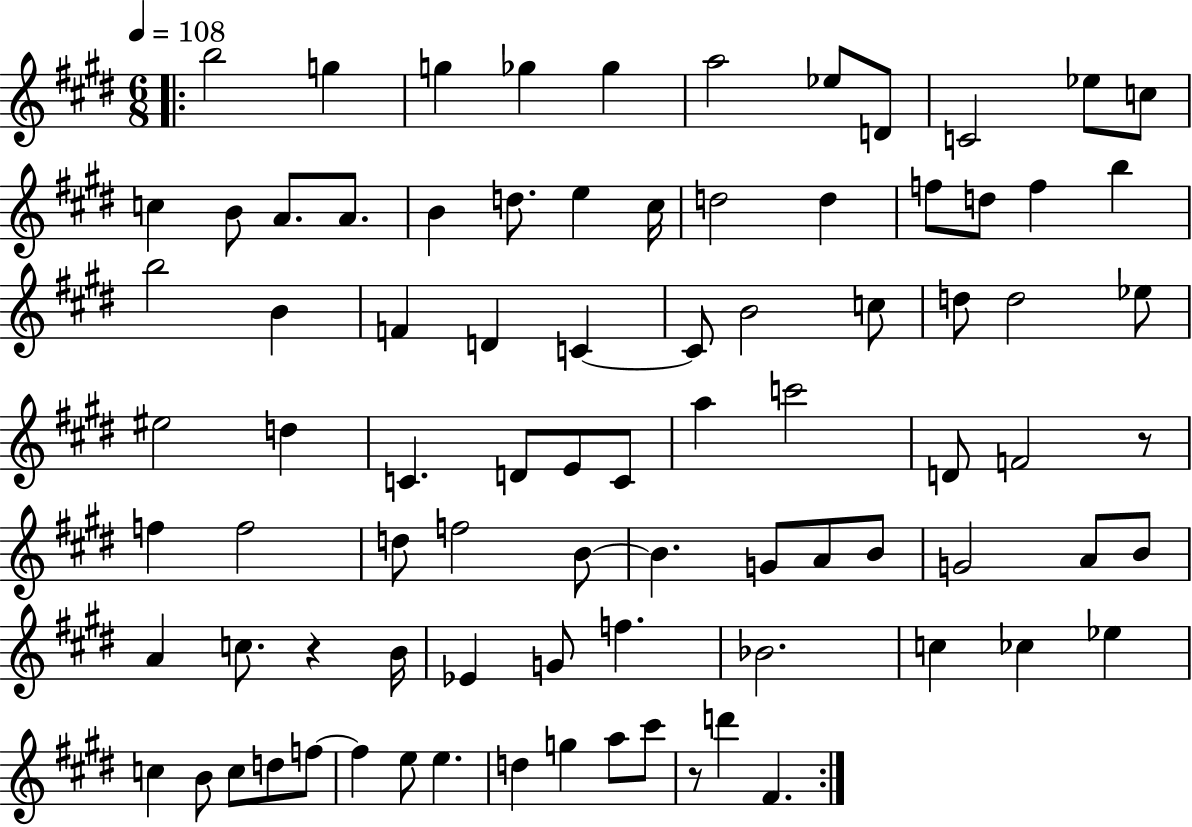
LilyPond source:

{
  \clef treble
  \numericTimeSignature
  \time 6/8
  \key e \major
  \tempo 4 = 108
  \repeat volta 2 { \bar ".|:" b''2 g''4 | g''4 ges''4 ges''4 | a''2 ees''8 d'8 | c'2 ees''8 c''8 | \break c''4 b'8 a'8. a'8. | b'4 d''8. e''4 cis''16 | d''2 d''4 | f''8 d''8 f''4 b''4 | \break b''2 b'4 | f'4 d'4 c'4~ | c'8 b'2 c''8 | d''8 d''2 ees''8 | \break eis''2 d''4 | c'4. d'8 e'8 c'8 | a''4 c'''2 | d'8 f'2 r8 | \break f''4 f''2 | d''8 f''2 b'8~ | b'4. g'8 a'8 b'8 | g'2 a'8 b'8 | \break a'4 c''8. r4 b'16 | ees'4 g'8 f''4. | bes'2. | c''4 ces''4 ees''4 | \break c''4 b'8 c''8 d''8 f''8~ | f''4 e''8 e''4. | d''4 g''4 a''8 cis'''8 | r8 d'''4 fis'4. | \break }
}